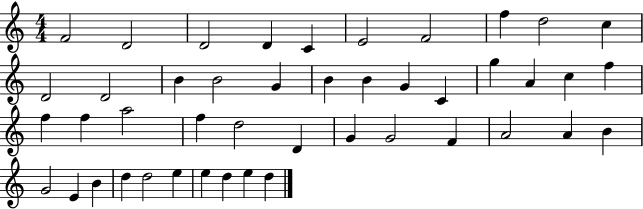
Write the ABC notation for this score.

X:1
T:
M:4/4
L:1/8
K:C
F4 D4 | D4 D2 C2 | E4 F4 | f2 d4 c2 |
D4 D4 | B2 B4 G2 | B2 B2 G2 C2 | g2 A2 c2 f2 |
f2 f2 a4 | f2 d4 D2 | G2 G4 F2 | A4 A2 B2 |
G4 E2 B2 | d2 d4 e2 | e2 d2 e2 d2 |]